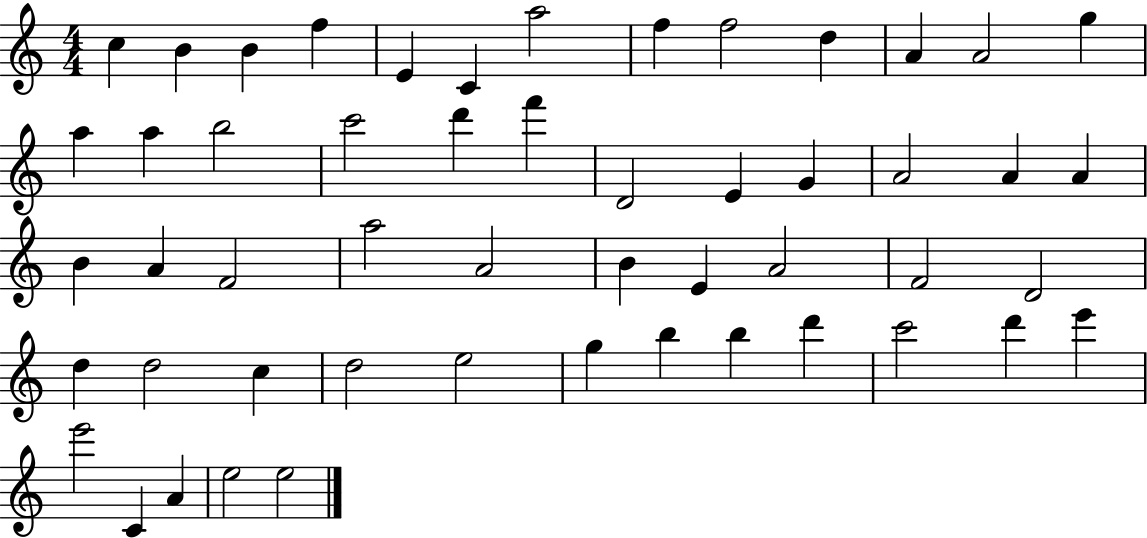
X:1
T:
M:4/4
L:1/8
K:C
c2 B2 B2 f2 | E2 C2 a4 | f2 f4 d2 | A2 A4 g2 |
a2 a2 b4 | c'4 d'2 f'2 | D4 E2 G2 | A4 A2 A2 |
B2 A2 F4 | a4 A4 | B2 E2 A4 | F4 D4 |
d2 d4 c2 | d4 e4 | g2 b2 b2 d'2 | c'4 d'2 e'2 |
e'4 C2 A2 | e4 e4 |]